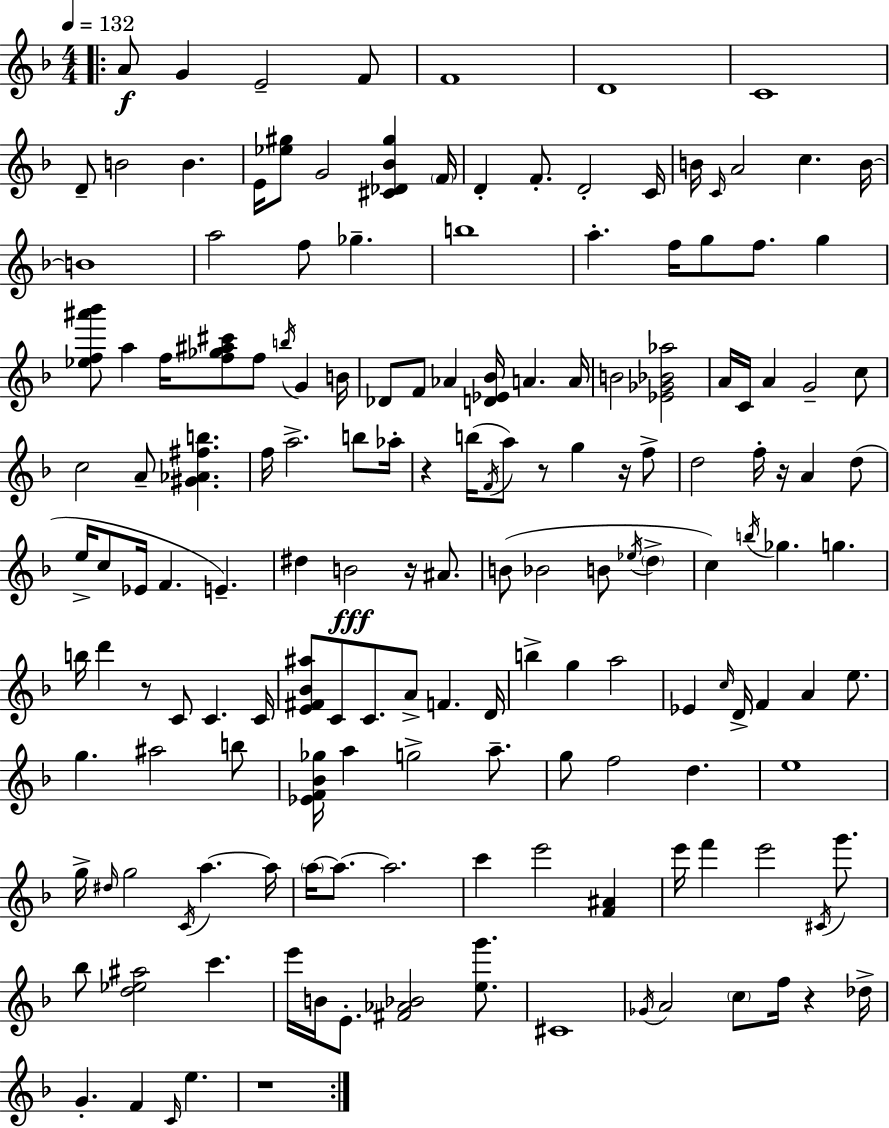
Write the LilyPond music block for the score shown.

{
  \clef treble
  \numericTimeSignature
  \time 4/4
  \key f \major
  \tempo 4 = 132
  \repeat volta 2 { \bar ".|:" a'8\f g'4 e'2-- f'8 | f'1 | d'1 | c'1 | \break d'8-- b'2 b'4. | e'16 <ees'' gis''>8 g'2 <cis' des' bes' gis''>4 \parenthesize f'16 | d'4-. f'8.-. d'2-. c'16 | b'16 \grace { c'16 } a'2 c''4. b'16~ | \break b'1 | a''2 f''8 ges''4.-- | b''1 | a''4.-. f''16 g''8 f''8. g''4 | \break <ees'' f'' ais''' bes'''>8 a''4 f''16 <f'' ges'' ais'' cis'''>8 f''8 \acciaccatura { b''16 } g'4 b'16 | des'8 f'8 aes'4 <d' ees' bes'>16 a'4. a'16 | b'2 <ees' ges' bes' aes''>2 | a'16 c'16 a'4 g'2-- c''8 | \break c''2 a'8-- <gis' aes' fis'' b''>4. | f''16 a''2.-> b''8 aes''16-. | r4 b''16( \acciaccatura { f'16 } a''8) r8 g''4 r16 f''8-> | d''2 f''16-. r16 a'4 d''8( | \break e''16-> c''8 ees'16 f'4. e'4.--) | dis''4 b'2\fff r16 ais'8. | b'8( bes'2 b'8 \acciaccatura { ees''16 } \parenthesize d''4-> | c''4) \acciaccatura { b''16 } ges''4. g''4. | \break b''16 d'''4 r8 c'8 c'4. c'16 | <e' fis' bes' ais''>8 c'8 c'8. a'8-> f'4. d'16 | b''4-> g''4 a''2 | ees'4 \grace { c''16 } d'16-> f'4 a'4 e''8. | \break g''4. ais''2 b''8 | <ees' f' bes' ges''>16 a''4 g''2-> a''8.-- | g''8 f''2 d''4. | e''1 | \break g''16-> \grace { dis''16 } g''2 \acciaccatura { c'16 } a''4.~ a''16 | \parenthesize a''16~ a''8.~ a''2. | c'''4 e'''2 <f' ais'>4 | e'''16 f'''4 e'''2 \acciaccatura { cis'16 } g'''8. | \break bes''8 <d'' ees'' ais''>2 c'''4. | e'''16 b'16 e'8.-. <fis' aes' bes'>2 <e'' g'''>8. | cis'1 | \acciaccatura { ges'16 } a'2 \parenthesize c''8 f''16 r4 des''16-> | \break g'4.-. f'4 \grace { c'16 } e''4. | r1 | }
}